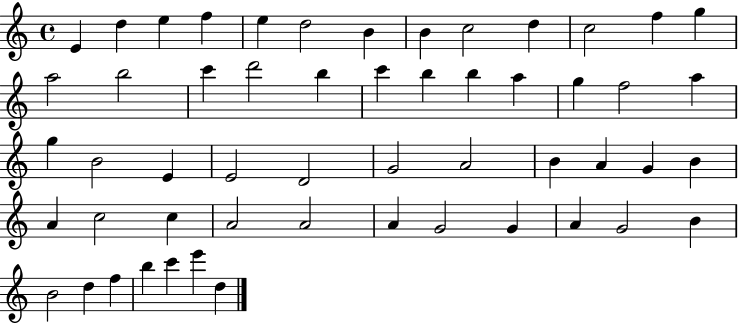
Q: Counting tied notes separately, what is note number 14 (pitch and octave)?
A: A5